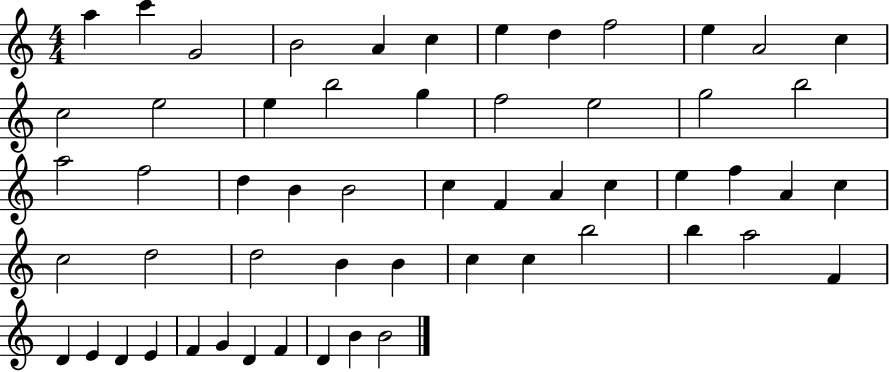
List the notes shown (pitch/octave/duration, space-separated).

A5/q C6/q G4/h B4/h A4/q C5/q E5/q D5/q F5/h E5/q A4/h C5/q C5/h E5/h E5/q B5/h G5/q F5/h E5/h G5/h B5/h A5/h F5/h D5/q B4/q B4/h C5/q F4/q A4/q C5/q E5/q F5/q A4/q C5/q C5/h D5/h D5/h B4/q B4/q C5/q C5/q B5/h B5/q A5/h F4/q D4/q E4/q D4/q E4/q F4/q G4/q D4/q F4/q D4/q B4/q B4/h